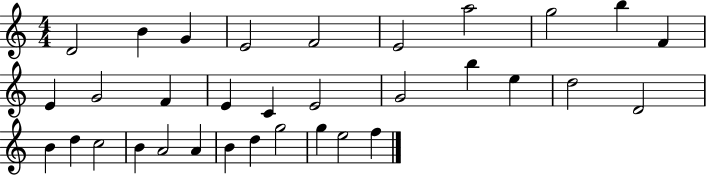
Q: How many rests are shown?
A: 0